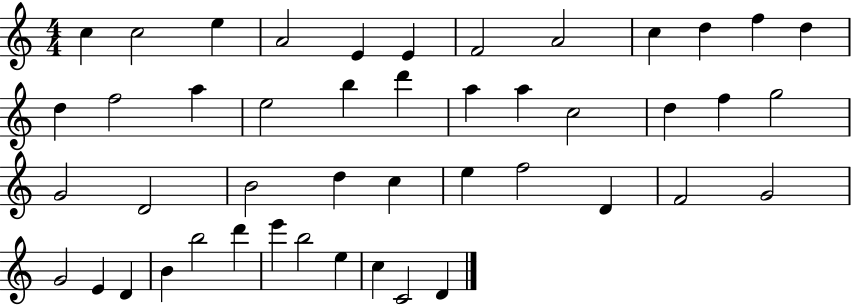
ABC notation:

X:1
T:
M:4/4
L:1/8
K:C
c2 c4 e2 | A4 E2 E2 | F4 A4 | c2 d2 f2 d2 |
d2 f4 a2 | e4 b2 d'2 | a2 a2 c4 | d2 f2 g4 |
G4 D4 | B4 d2 c2 | e2 f4 D2 | F4 G4 |
G4 E2 D2 | B2 b4 d'2 | e'2 b4 e2 | c2 C4 D2 |]